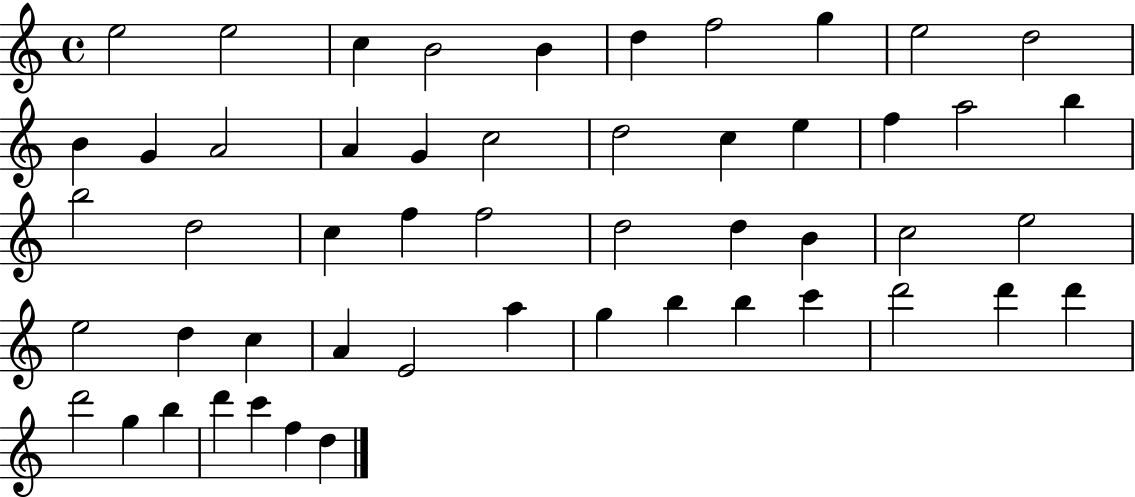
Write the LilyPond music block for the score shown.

{
  \clef treble
  \time 4/4
  \defaultTimeSignature
  \key c \major
  e''2 e''2 | c''4 b'2 b'4 | d''4 f''2 g''4 | e''2 d''2 | \break b'4 g'4 a'2 | a'4 g'4 c''2 | d''2 c''4 e''4 | f''4 a''2 b''4 | \break b''2 d''2 | c''4 f''4 f''2 | d''2 d''4 b'4 | c''2 e''2 | \break e''2 d''4 c''4 | a'4 e'2 a''4 | g''4 b''4 b''4 c'''4 | d'''2 d'''4 d'''4 | \break d'''2 g''4 b''4 | d'''4 c'''4 f''4 d''4 | \bar "|."
}